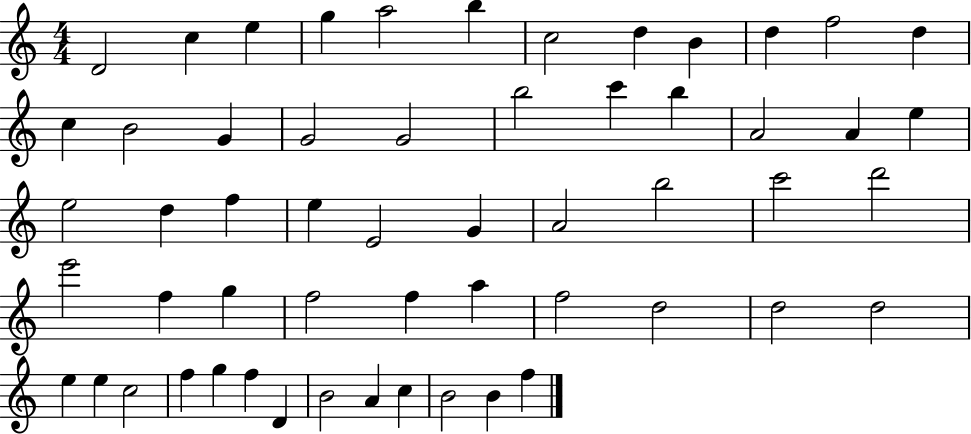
X:1
T:
M:4/4
L:1/8
K:C
D4 c2 e2 | g2 a4 b2 | c4 d2 B2 | d2 f4 d2 |
c2 B4 G2 | G4 G4 | b4 c'2 b2 | A4 A2 e2 |
e4 d2 f2 | e2 E4 G2 | A4 b4 | c'4 d'4 |
e'4 f2 g2 | f4 f2 a2 | f4 d4 | d4 d4 |
e2 e2 c4 | f2 g2 f2 D2 | B4 A2 c2 | B4 B2 f2 |]